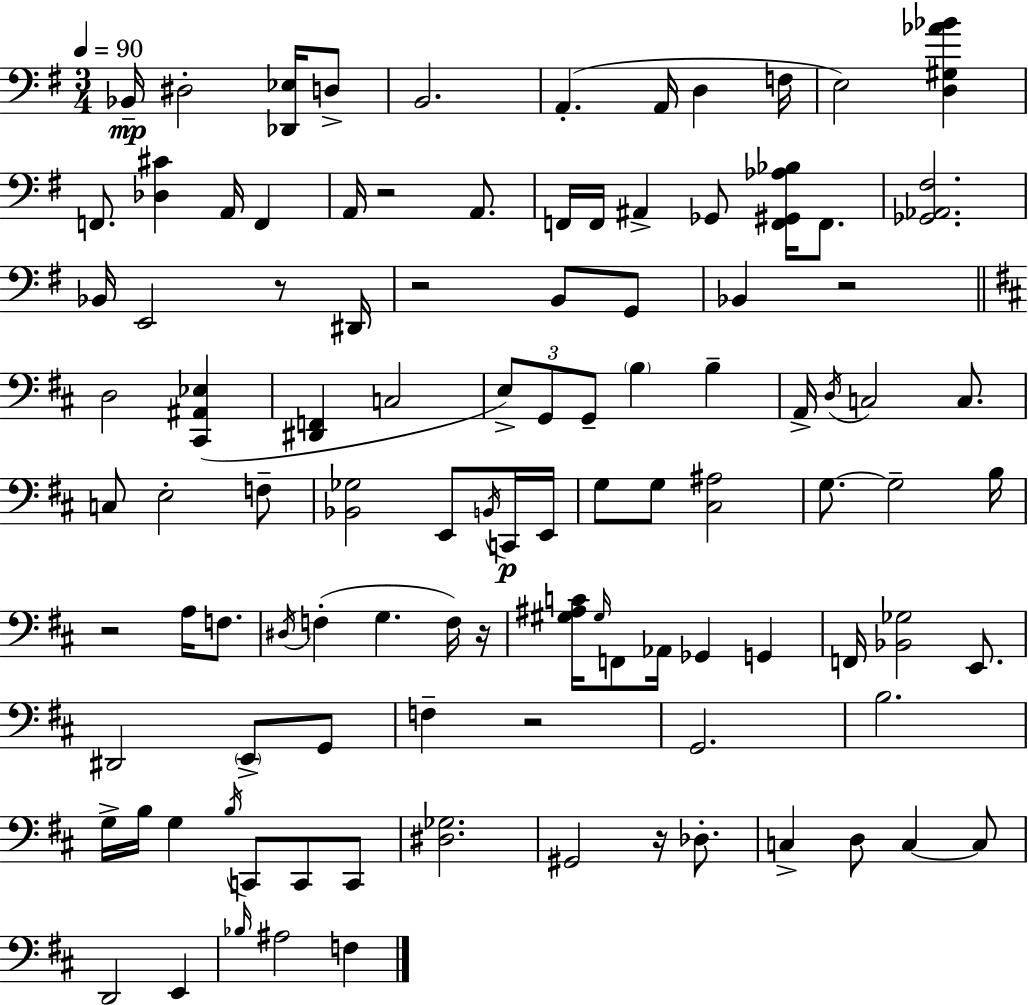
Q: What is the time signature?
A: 3/4